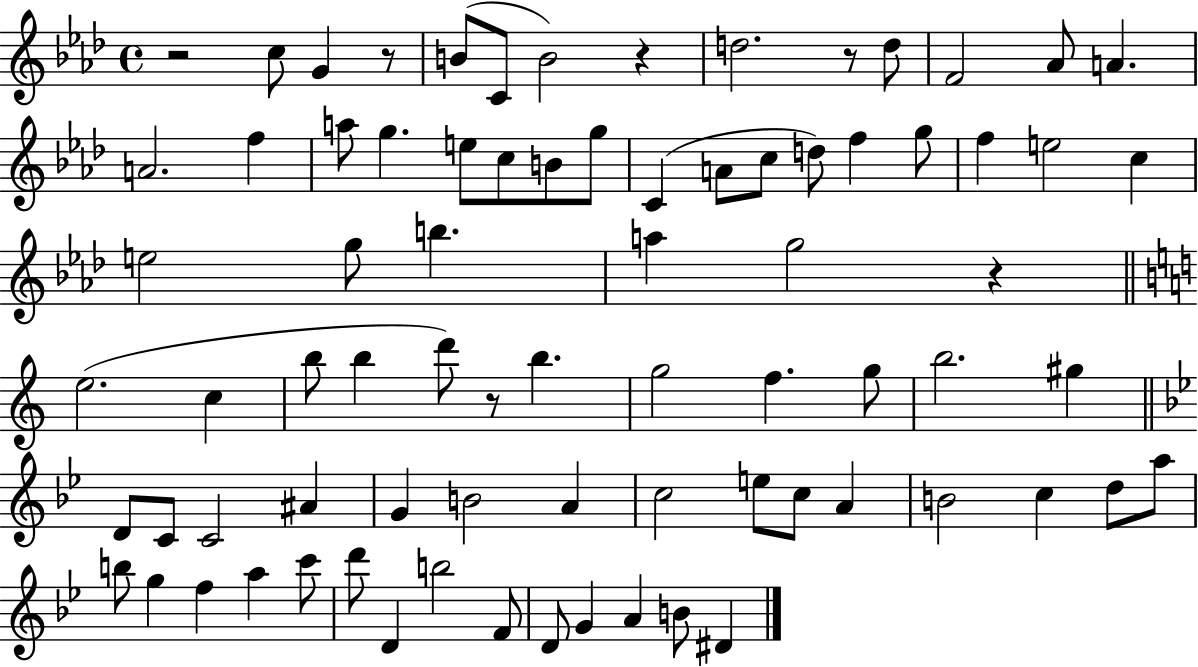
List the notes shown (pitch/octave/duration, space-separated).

R/h C5/e G4/q R/e B4/e C4/e B4/h R/q D5/h. R/e D5/e F4/h Ab4/e A4/q. A4/h. F5/q A5/e G5/q. E5/e C5/e B4/e G5/e C4/q A4/e C5/e D5/e F5/q G5/e F5/q E5/h C5/q E5/h G5/e B5/q. A5/q G5/h R/q E5/h. C5/q B5/e B5/q D6/e R/e B5/q. G5/h F5/q. G5/e B5/h. G#5/q D4/e C4/e C4/h A#4/q G4/q B4/h A4/q C5/h E5/e C5/e A4/q B4/h C5/q D5/e A5/e B5/e G5/q F5/q A5/q C6/e D6/e D4/q B5/h F4/e D4/e G4/q A4/q B4/e D#4/q